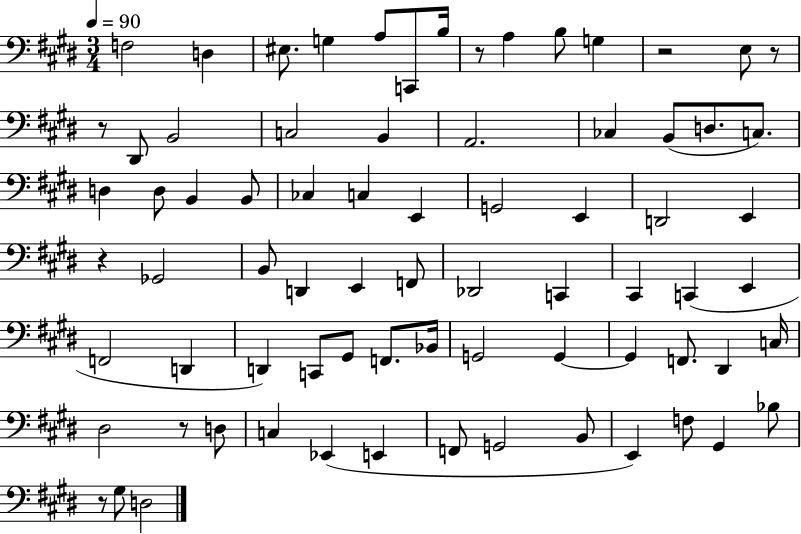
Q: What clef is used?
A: bass